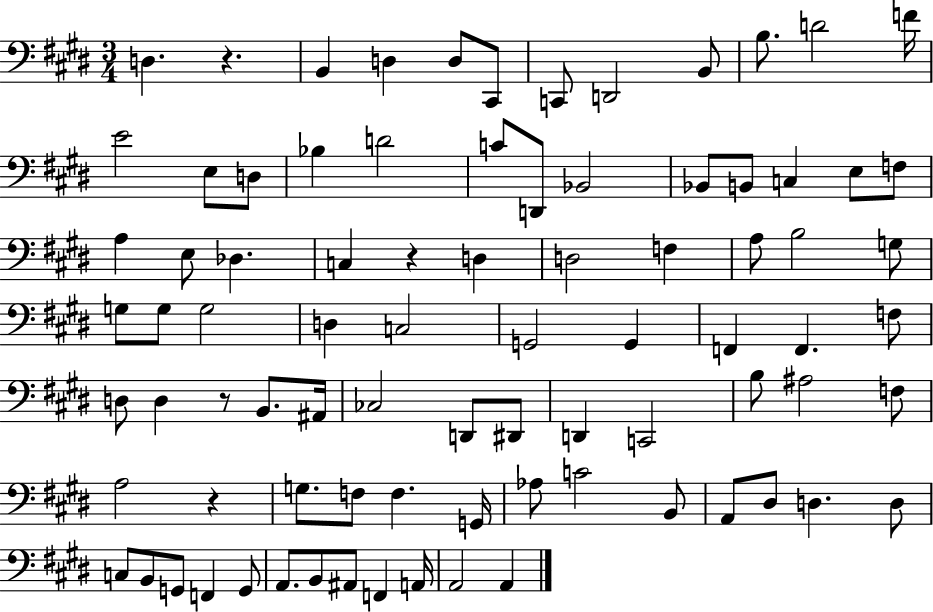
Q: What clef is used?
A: bass